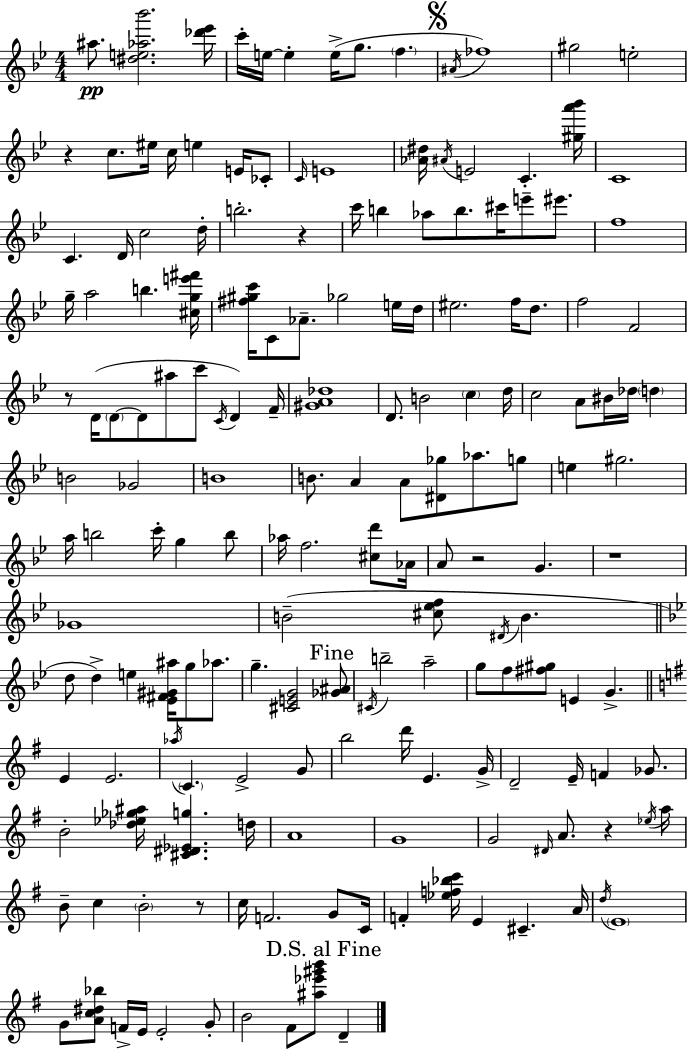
X:1
T:
M:4/4
L:1/8
K:Gm
!pp!^a3/2 [^d=e_ab']6 [_d'_e']/2 | .c'/2 =e/2- .=e2 (!accent!=e/2 g3/2 f3 !segno!| {/^A/2} _f8) | ^g4 .=e4 |
z2 c3/2 ^e/2 c/2 =e2 =E/2 ._C | {C/2} =E8 | [_A^d]/2 {/^A/2} =E4 .C3 [^g=a'b']/2 | C8 |
C3 D/2 c4 .d/2 | .=b6 z2 | c'/2 =b2 _a =b3/2 ^c'/2 !tenuto!=e' ^e'3/2 | f8 |
!tenuto!g/2 a4 =b3 [^cg=e'^f']/2 | [^f^gc']/2 C !tenuto!_A3/2 _g4 =e/2 d/2 | ^e6 f/2 d3/2 | f4 F4 |
z (D/2 D- D ^a c' {/C/2} D2) !tenuto!F/2 | [^GA_d]8 | D3/2 =B4 c2 d/2 | c4 A ^B/2 _d/2 =d2 |
=B4 _G4 | =B8 | =B3/2 A2 A [^D_g] _a3/2 =g | =e2 ^g6 |
a/2 =b4 .c'/2 g2 =b | _a/2 f6 [^cd'] _A/2 | A z4 G3 | z8 |
_G8 | (!tenuto!=B4 [^cef] {/^D/2} =B3 ||
K:Bb
d !accent!d2) =e2 [_E^F^G^a]/2 =g _a3/2 | !tenuto!g3 [^C=EG]4 [_G^A] "^Fine"| {/^C/2} !tenuto!=b4 !tenuto!a4 | g f [^f^g] =E2 !accent!=G3 ||
K:Em
E2 E6 | {/_a/2} C3 !accent!E4 G | b4 d'/2 E3 !accent!G/2 | !tenuto!D4 !tenuto!E/2 =F2 _G3/2 |
.B4 [_d_e_g^a]/2 [^C^D_E=g]3 =d/2 | A8 | G8 | G4 {^D/2} A3/2 z2 {/_e/2} a/2 |
!tenuto!B c2 .B4 z | c/2 =F6 G C/2 | .=F2 [_e=f_bc']/2 =E2 !tenuto!^C3 A/2 | {/d/2} E8 |
G [Ac^d_b] !accent!=F/2 E/2 .E4 .G | B4 F [^a_e'^g'b'] !tenuto!D2 "^D.S. al Fine"|]